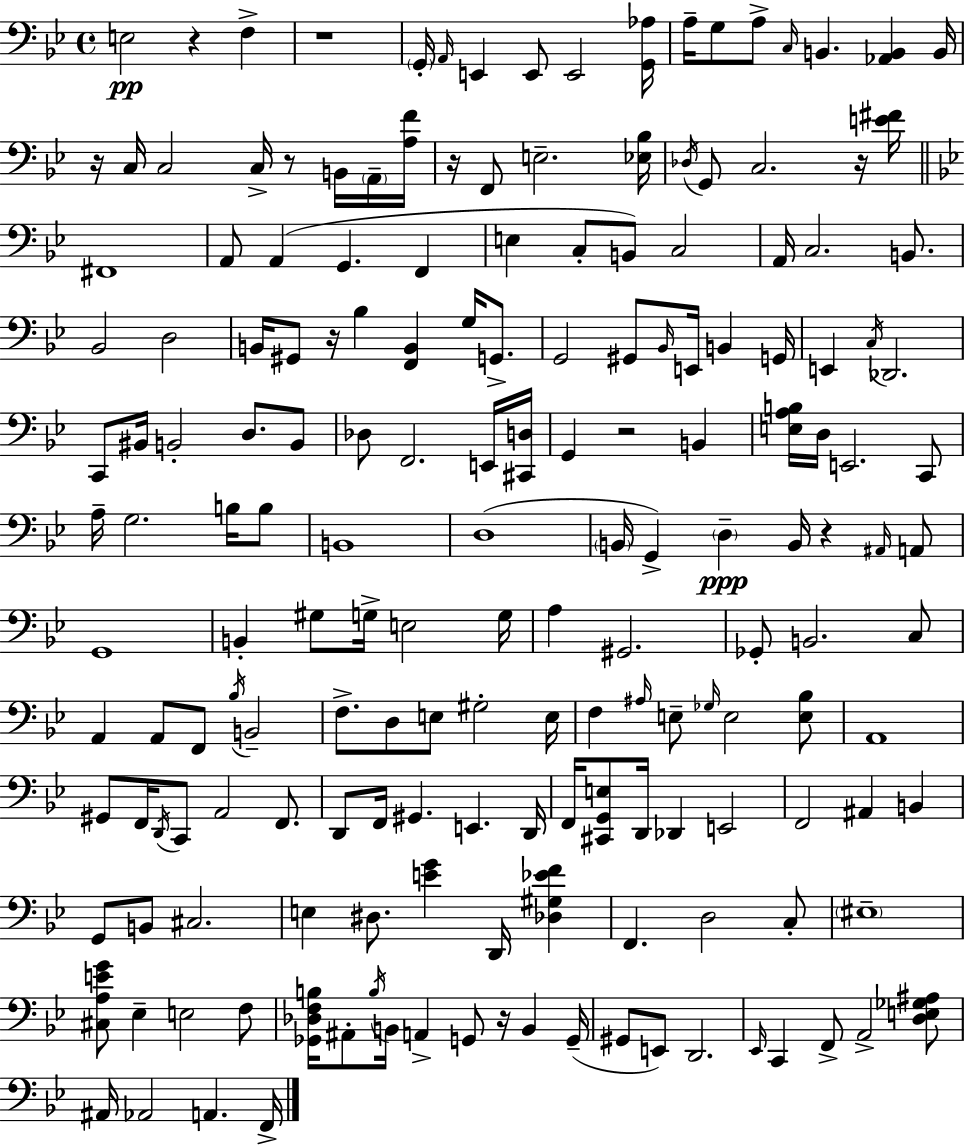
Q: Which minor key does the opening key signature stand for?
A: G minor